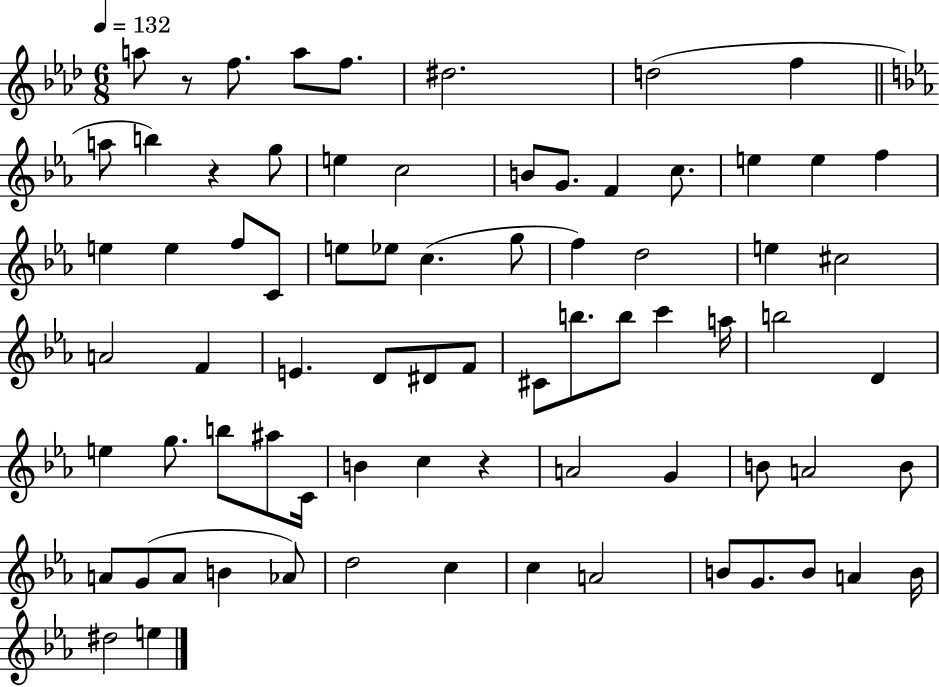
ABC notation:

X:1
T:
M:6/8
L:1/8
Q:1/4=132
K:Ab
=a z f3/2 =a f3/2 | ^d6 | (=d4 f2 ||
K:Eb
=a =b2) z2 g | =e2 c4 | =B G3/2 F2 c3/2 | =e2 =e2 f2 |
=e2 =e2 f C | =e _e (c3 g | f2) d4 | =e2 ^c4 |
=A4 F2 | =E3 D ^D F | ^C =b3/2 =b =c'2 =a/2 | =b4 D2 |
=e2 g3/2 =b ^a C/2 | =B2 c2 z2 | =A4 G2 | =B =A4 =B |
=A (G =A =B2 _A) | d4 c2 | c2 =A4 | =B G3/2 =B =A2 =B/2 |
^d4 =e2 |]